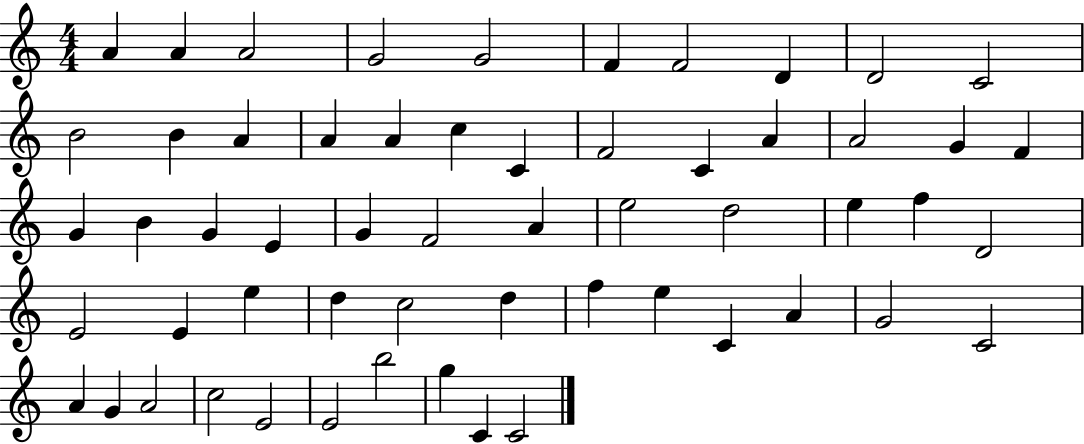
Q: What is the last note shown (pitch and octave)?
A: C4